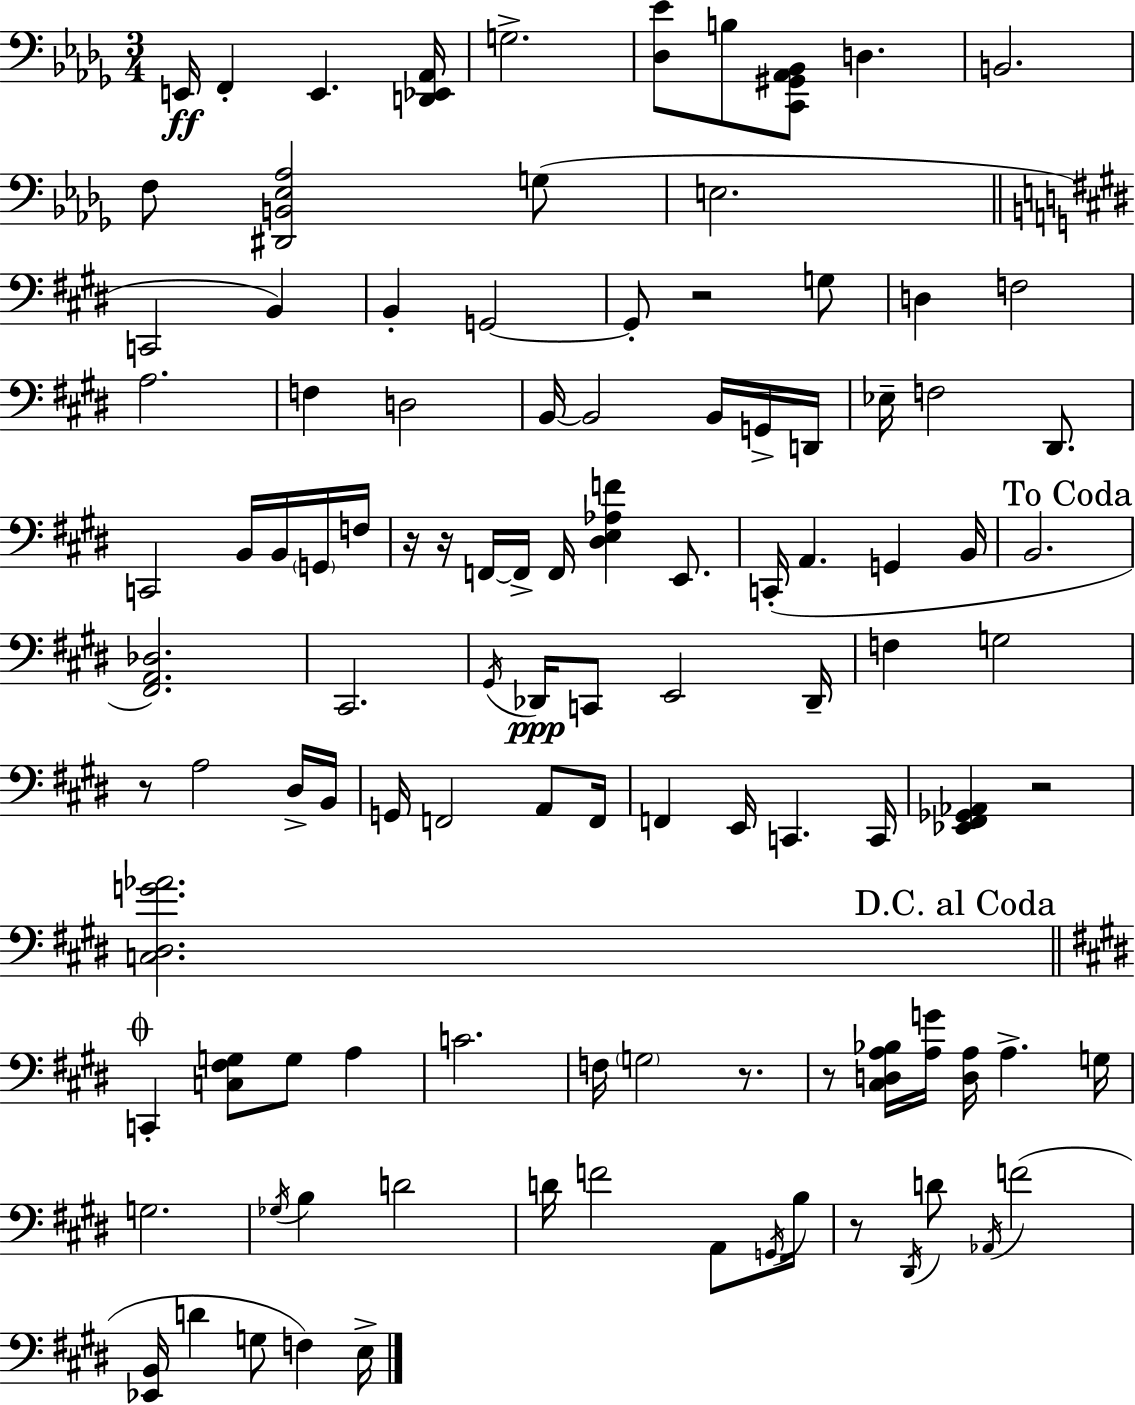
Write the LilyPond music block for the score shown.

{
  \clef bass
  \numericTimeSignature
  \time 3/4
  \key bes \minor
  e,16\ff f,4-. e,4. <d, ees, aes,>16 | g2.-> | <des ees'>8 b8 <c, gis, aes, bes,>8 d4. | b,2. | \break f8 <dis, b, ees aes>2 g8( | e2. | \bar "||" \break \key e \major c,2 b,4) | b,4-. g,2~ | g,8-. r2 g8 | d4 f2 | \break a2. | f4 d2 | b,16~ b,2 b,16 g,16-> d,16 | ees16-- f2 dis,8. | \break c,2 b,16 b,16 \parenthesize g,16 f16 | r16 r16 f,16~ f,16-> f,16 <dis e aes f'>4 e,8. | c,16-.( a,4. g,4 b,16 | b,2. | \break \once \override Score.RehearsalMark.break-visibility = #begin-of-line-invisible \once \override Score.RehearsalMark.self-alignment-X = #RIGHT \mark "To Coda" <fis, a, des>2.) | cis,2. | \acciaccatura { gis,16 } des,16\ppp c,8 e,2 des,16-- | f4 g2 | \break r8 a2 dis16-> b,16 | g,16 f,2 a,8 f,16 | f,4 e,16 c,4. c,16 | <ees, fis, ges, aes,>4 r2 | \break <c dis g' aes'>2. | \once \override Score.RehearsalMark.break-visibility = #begin-of-line-invisible \once \override Score.RehearsalMark.self-alignment-X = #RIGHT \mark "D.C. al Coda" \bar "||" \break \key e \major <>^\markup { \musicglyph "scripts.coda" } c,4-. <c fis g>8 g8 a4 | c'2. | f16 \parenthesize g2 r8. | r8 <cis d a bes>16 <a g'>16 <d a>16 a4.-> g16 | \break g2. | \acciaccatura { ges16 } b4 d'2 | d'16 f'2 a,8 \acciaccatura { g,16 } b16 | r8 \acciaccatura { dis,16 } d'8 \acciaccatura { aes,16 } f'2( | \break <ees, b,>16 d'4 g8 f4) e16-> | \bar "|."
}